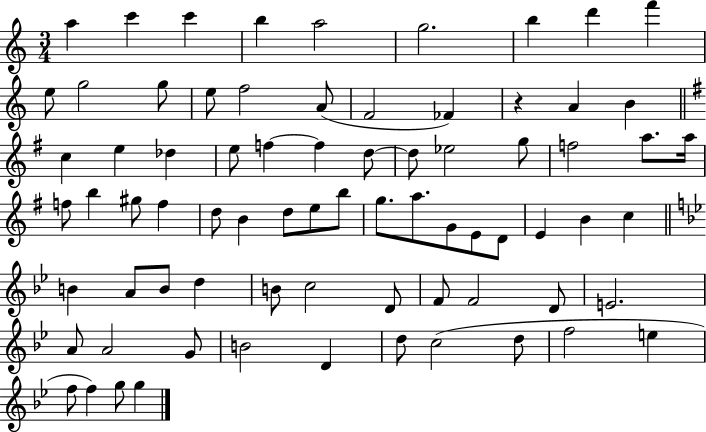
A5/q C6/q C6/q B5/q A5/h G5/h. B5/q D6/q F6/q E5/e G5/h G5/e E5/e F5/h A4/e F4/h Fb4/q R/q A4/q B4/q C5/q E5/q Db5/q E5/e F5/q F5/q D5/e D5/e Eb5/h G5/e F5/h A5/e. A5/s F5/e B5/q G#5/e F5/q D5/e B4/q D5/e E5/e B5/e G5/e. A5/e. G4/e E4/e D4/e E4/q B4/q C5/q B4/q A4/e B4/e D5/q B4/e C5/h D4/e F4/e F4/h D4/e E4/h. A4/e A4/h G4/e B4/h D4/q D5/e C5/h D5/e F5/h E5/q F5/e F5/q G5/e G5/q